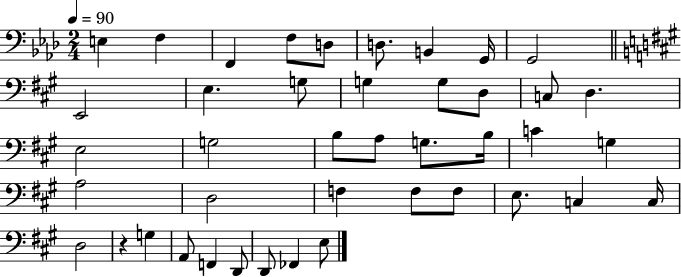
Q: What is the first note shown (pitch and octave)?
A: E3